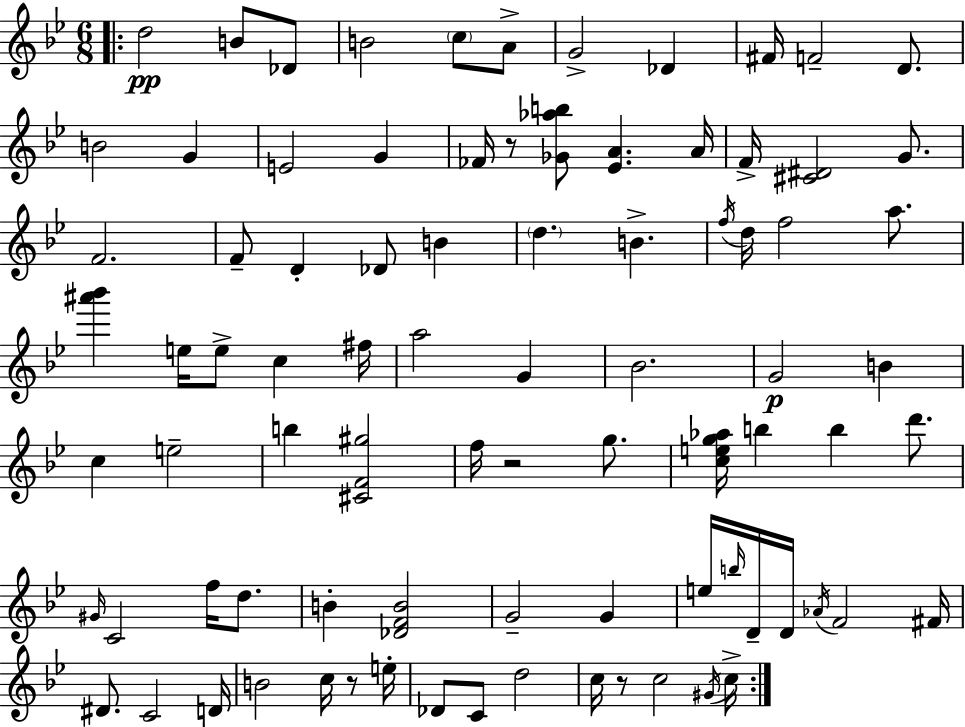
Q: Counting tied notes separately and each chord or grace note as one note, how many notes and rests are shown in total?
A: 85